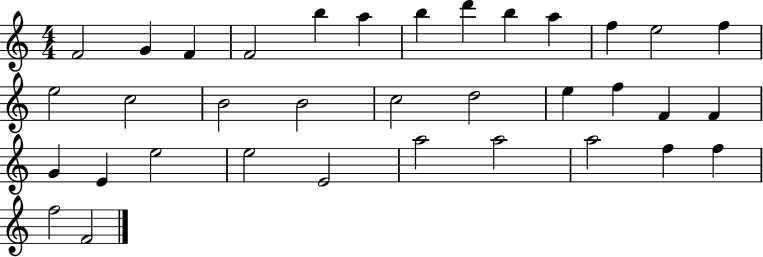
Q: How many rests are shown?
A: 0